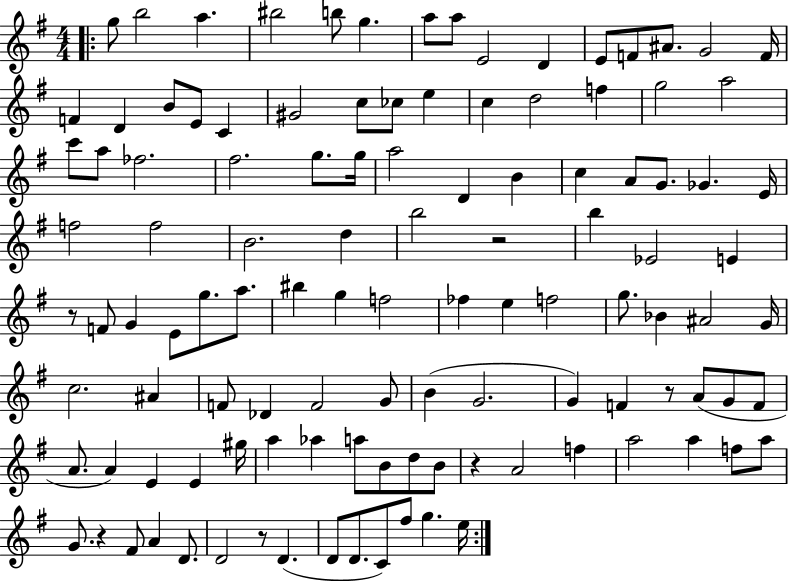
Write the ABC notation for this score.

X:1
T:
M:4/4
L:1/8
K:G
|: g b4 a3 | ^b4 =b g3 | a a E4 D2 | E =F ^A3/2 G4 =F/2 |
=F2 D2 B E C2 | ^G4 c _c e2 | c2 d4 =f2 | g4 a4 |
c' a _f6 | f6 g3/2 g/2 | a4 D2 B2 | c2 A G3/2 _G3 E/2 |
=f4 =f4 | B6 d2 | b4 z4 | b2 _E4 =E2 |
z =F G2 E g3/2 a3/2 | ^b2 g2 =f4 | _f2 e2 =f4 | g3/2 _B2 ^A4 G/2 |
c6 ^A2 | =F _D2 =F4 G | (B2 G6 | G2) =F2 z (A G =F |
A3/2 A2) E2 E2 ^g/2 | a2 _a2 =a B d B | z2 A4 =f2 | a4 a2 =f a |
G3/2 z2 F A2 D3/2 | D4 z (D3 | D D3/2 C) f g3 e/2 :|